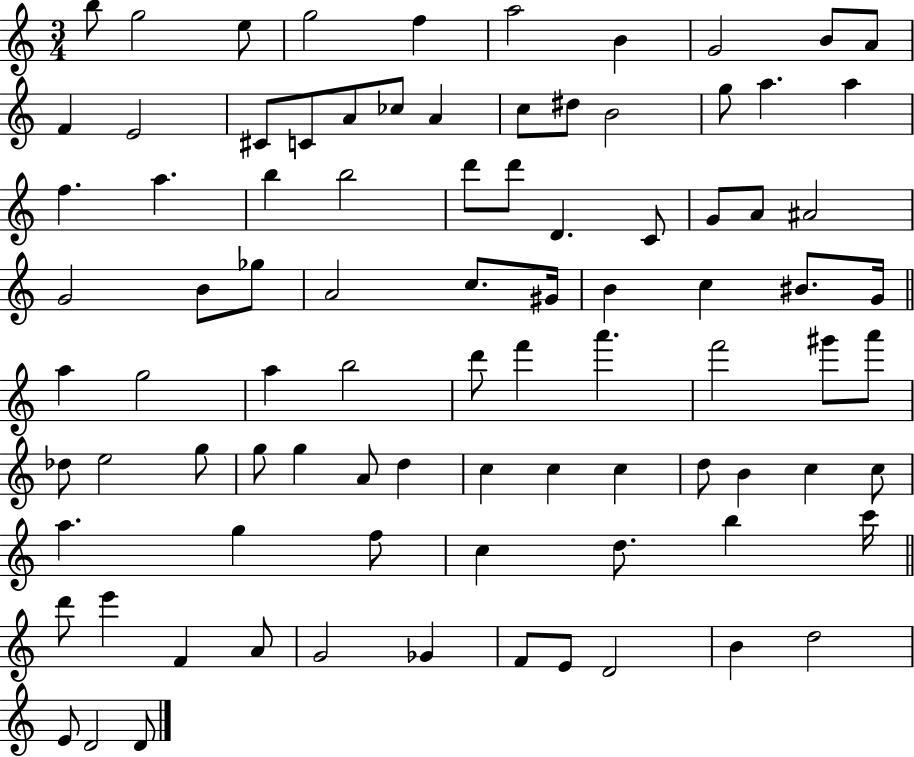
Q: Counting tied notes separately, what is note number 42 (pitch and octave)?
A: C5